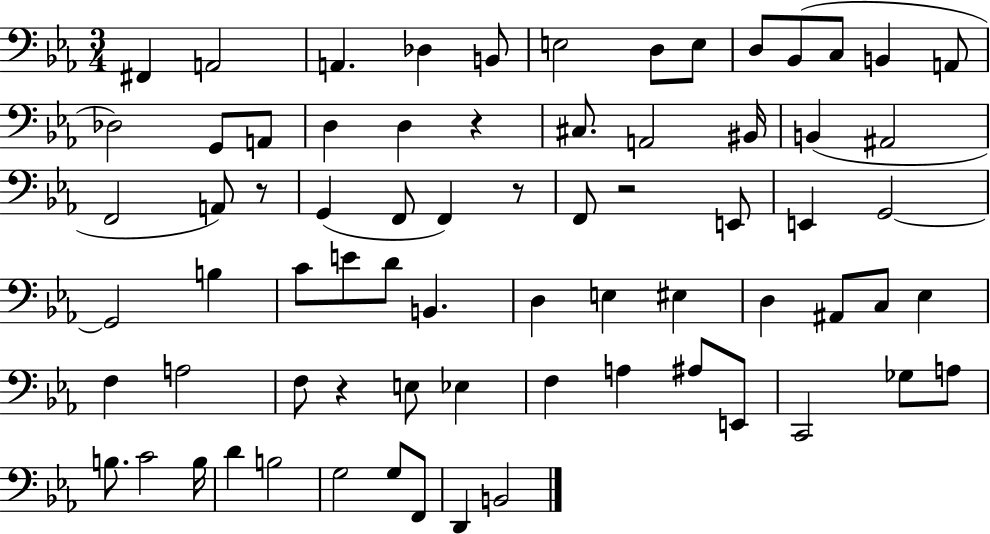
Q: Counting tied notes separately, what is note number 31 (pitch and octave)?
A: E2